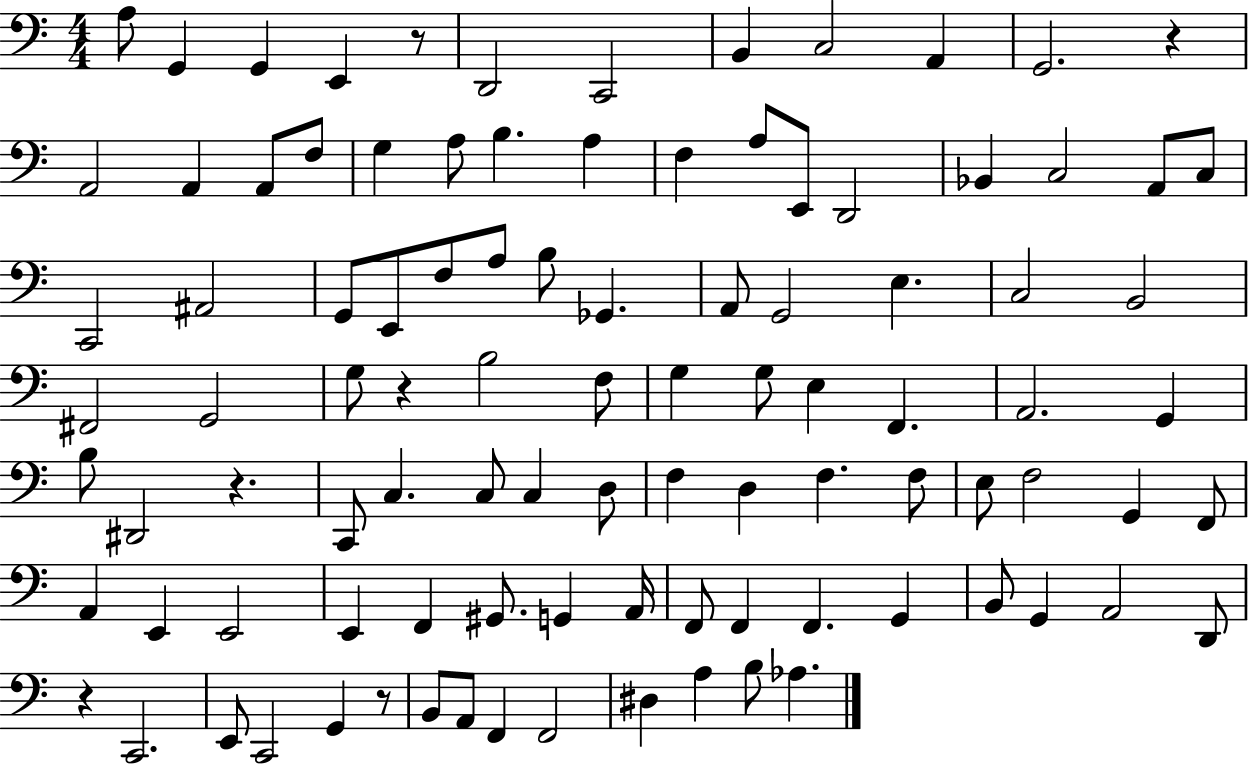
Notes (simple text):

A3/e G2/q G2/q E2/q R/e D2/h C2/h B2/q C3/h A2/q G2/h. R/q A2/h A2/q A2/e F3/e G3/q A3/e B3/q. A3/q F3/q A3/e E2/e D2/h Bb2/q C3/h A2/e C3/e C2/h A#2/h G2/e E2/e F3/e A3/e B3/e Gb2/q. A2/e G2/h E3/q. C3/h B2/h F#2/h G2/h G3/e R/q B3/h F3/e G3/q G3/e E3/q F2/q. A2/h. G2/q B3/e D#2/h R/q. C2/e C3/q. C3/e C3/q D3/e F3/q D3/q F3/q. F3/e E3/e F3/h G2/q F2/e A2/q E2/q E2/h E2/q F2/q G#2/e. G2/q A2/s F2/e F2/q F2/q. G2/q B2/e G2/q A2/h D2/e R/q C2/h. E2/e C2/h G2/q R/e B2/e A2/e F2/q F2/h D#3/q A3/q B3/e Ab3/q.